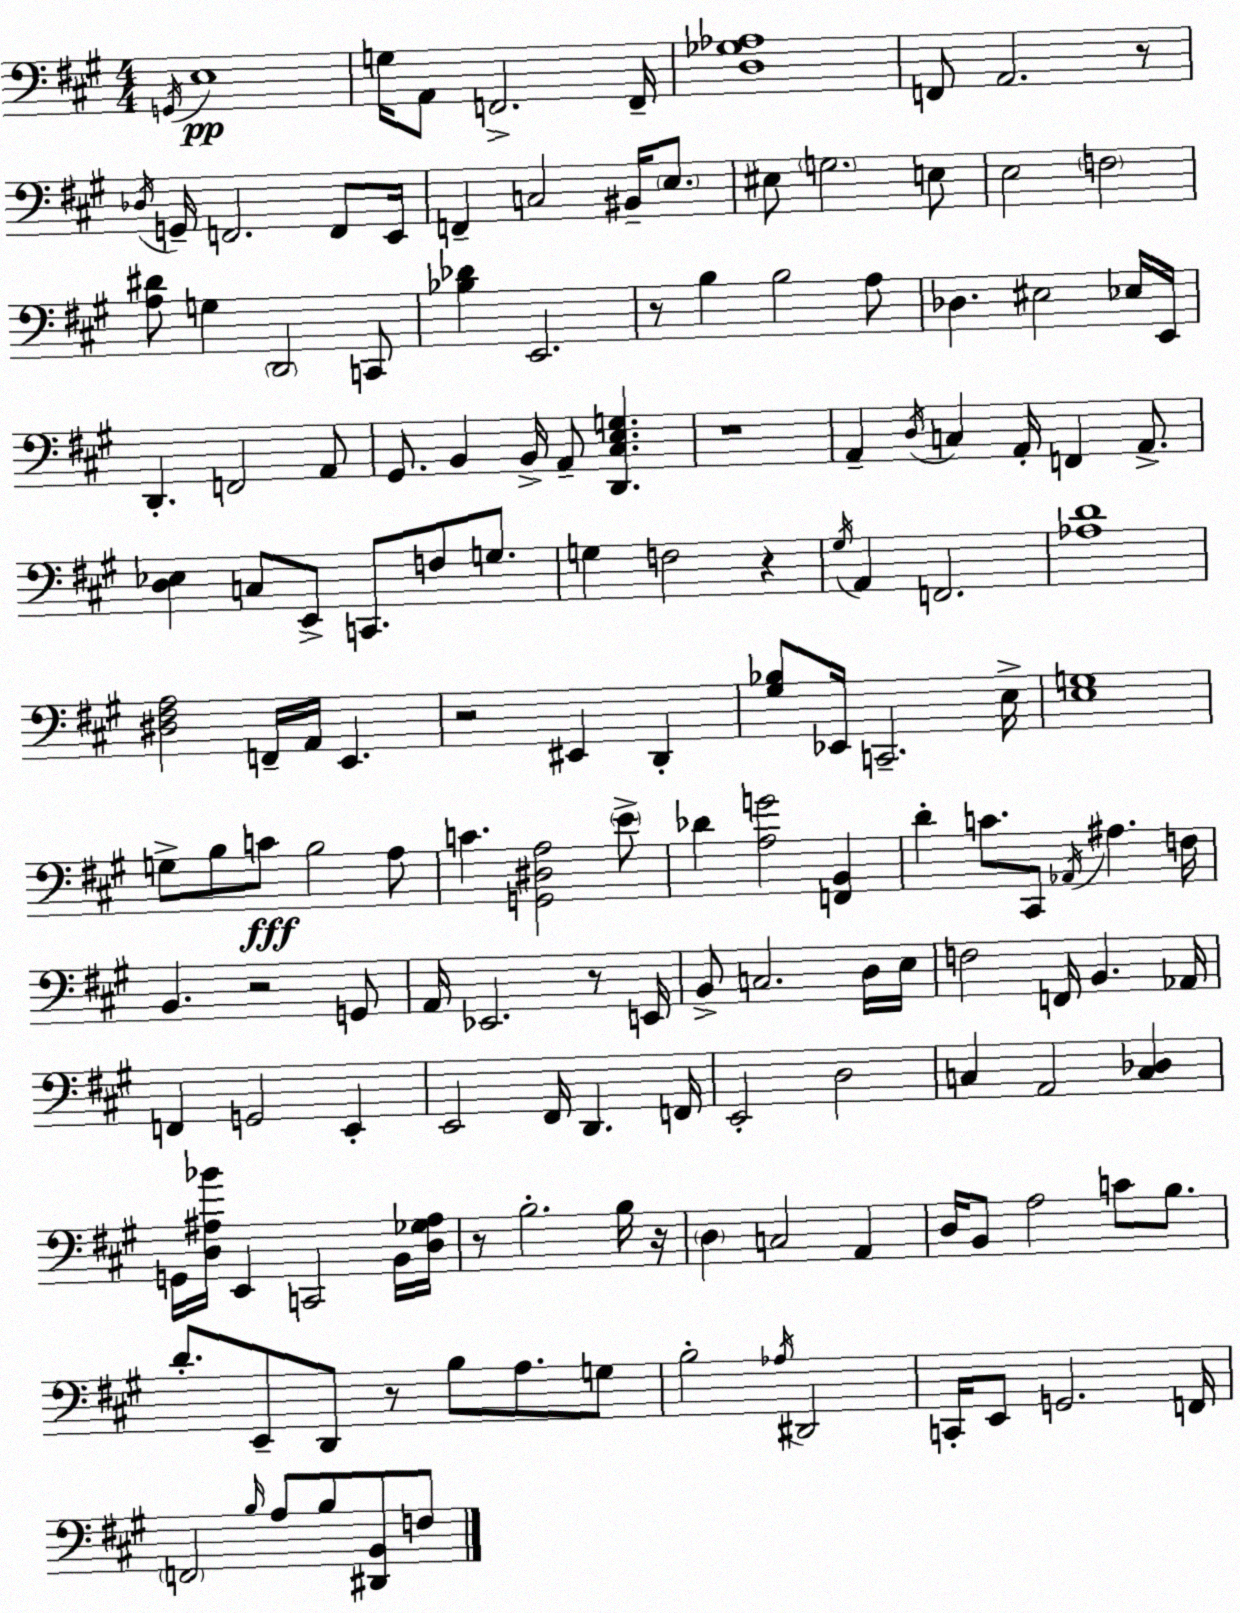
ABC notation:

X:1
T:
M:4/4
L:1/8
K:A clef=bass
{/=G,,/2} !pp!E,8 | =G,/2 A,, !accent!=F,,6 !tenuto!=F,,/2 | [D,_G,_A,]8 | =F,, A,,6 z |
{/_D,/2} !tenuto!=G,,/2 =F,,6 =F,, E,,/2 | !tenuto!=F,,2 =C,4 !tenuto!^B,,/2 E,3/2 | ^E, =G,6 =E, | E,4 =F,4 |
[A,^D] =G,2 =D,,4 =C,, | [_B,_D]2 E,,6 | z B,2 B,4 A, | _D,3 ^E,4 _E,/2 =E,,/2 |
.D,,3 =F,,4 A,, | G,,3/2 B,,2 !accent!B,,/2 !tenuto!A,, [D,,C,E,=G,]3 | z8 | !tenuto!A,,2 {/D,/2} =C,2 .A,,/2 =F,,2 !accent!A,,3/2 |
[D,_E,]2 =C, !accent!=E,, =C,,3/2 =F, =G,3/2 | =G,2 =F,4 z2 | {/G,/2} A,,2 =F,,6 | [_A,D]8 |
[^D,F,A,]4 !tenuto!=F,,/2 A,,/2 E,,3 | z4 ^E,,2 .D,,2 | [G,_B,] _E,,/2 !tenuto!=C,,6 !accent!=E,/2 | [E,=G,]8 |
!accent!=G, B, !fff!=C B,4 A, | =C3 [=G,,^D,A,]4 !accent!E | _D2 [A,=G]4 [=F,,B,,]2 | .D2 =C3/2 ^C,, {/_A,,/2} ^A,3 =F,/2 |
B,,3 z4 =G,, | A,,/2 _E,,6 z =E,,/2 | !accent!B,, =C,6 D,/2 E,/2 | =F,4 =F,,/2 B,,3 _A,,/2 |
=F,,2 =G,,4 .E,,2 | E,,4 F,,/2 D,,3 =F,,/2 | .E,,4 D,4 | =C,2 A,,4 [=C,_D,]2 |
=G,,/2 [D,^A,_B]/2 E,,2 =C,,4 =B,,/2 [D,_G,^A,]/2 | z .B,6 B,/2 z/2 | D,2 =C,4 A,,2 | D,/2 B,, A,4 =C B,3/2 |
.D3/2 !tenuto!E,, D,, z B, A,3/2 =G, | .B,4 {/_A,/2} ^D,,4 | .=C,,/2 E,, =G,,6 =F,,/2 | =F,,4 {B,/2} A, B, [^D,,B,,] =F, |]